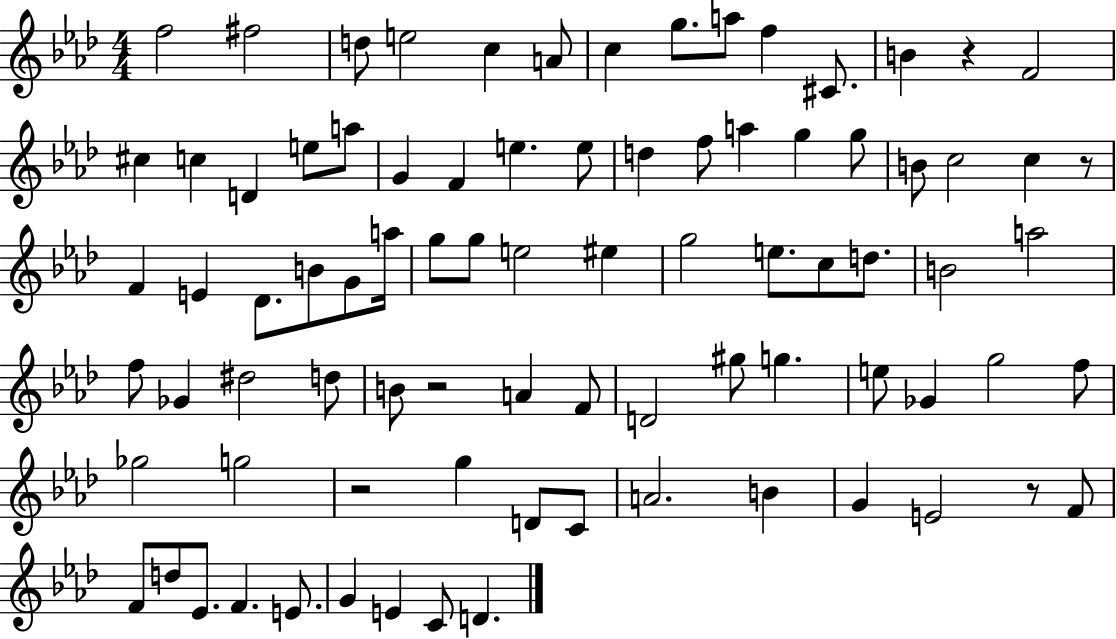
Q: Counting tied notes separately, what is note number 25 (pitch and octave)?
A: A5